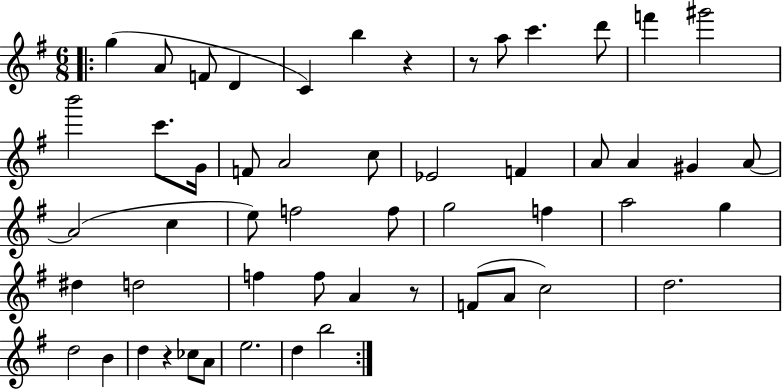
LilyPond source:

{
  \clef treble
  \numericTimeSignature
  \time 6/8
  \key g \major
  \repeat volta 2 { \bar ".|:" g''4( a'8 f'8 d'4 | c'4) b''4 r4 | r8 a''8 c'''4. d'''8 | f'''4 gis'''2 | \break b'''2 c'''8. g'16 | f'8 a'2 c''8 | ees'2 f'4 | a'8 a'4 gis'4 a'8~ | \break a'2( c''4 | e''8) f''2 f''8 | g''2 f''4 | a''2 g''4 | \break dis''4 d''2 | f''4 f''8 a'4 r8 | f'8( a'8 c''2) | d''2. | \break d''2 b'4 | d''4 r4 ces''8 a'8 | e''2. | d''4 b''2 | \break }
}